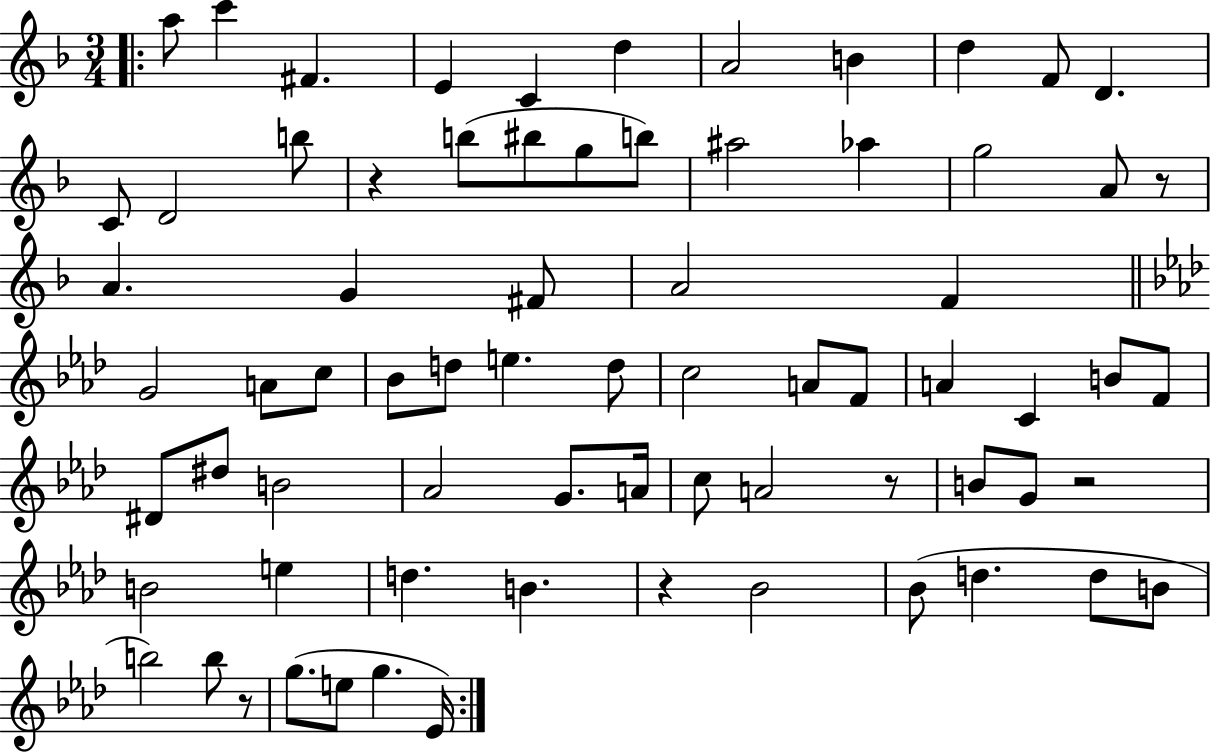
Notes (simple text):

A5/e C6/q F#4/q. E4/q C4/q D5/q A4/h B4/q D5/q F4/e D4/q. C4/e D4/h B5/e R/q B5/e B#5/e G5/e B5/e A#5/h Ab5/q G5/h A4/e R/e A4/q. G4/q F#4/e A4/h F4/q G4/h A4/e C5/e Bb4/e D5/e E5/q. D5/e C5/h A4/e F4/e A4/q C4/q B4/e F4/e D#4/e D#5/e B4/h Ab4/h G4/e. A4/s C5/e A4/h R/e B4/e G4/e R/h B4/h E5/q D5/q. B4/q. R/q Bb4/h Bb4/e D5/q. D5/e B4/e B5/h B5/e R/e G5/e. E5/e G5/q. Eb4/s